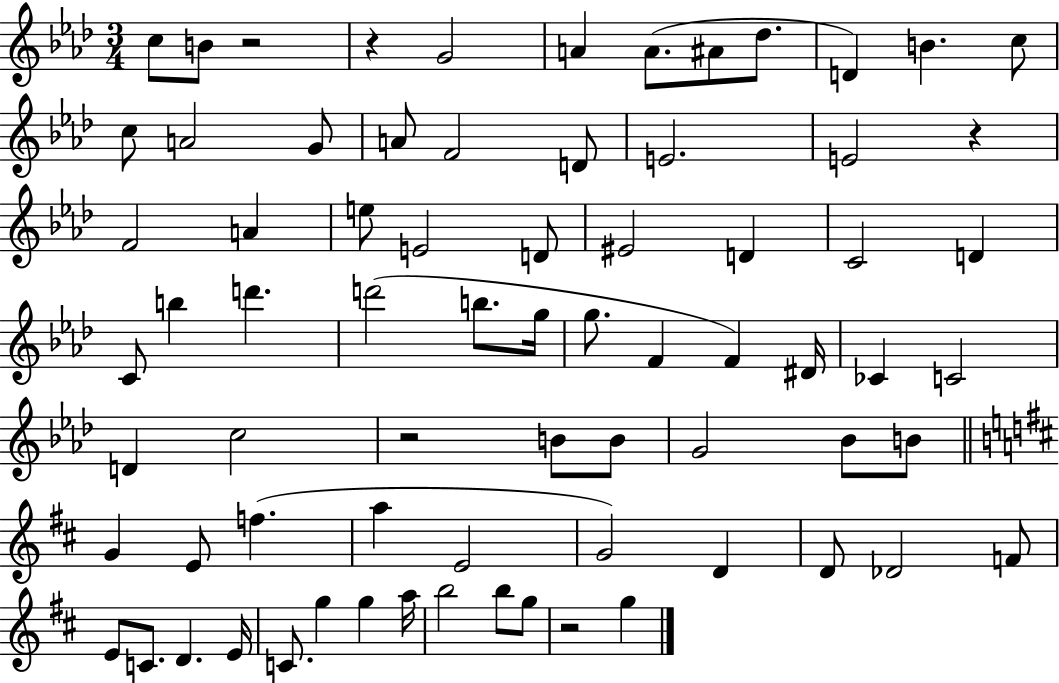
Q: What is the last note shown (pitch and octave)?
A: G5